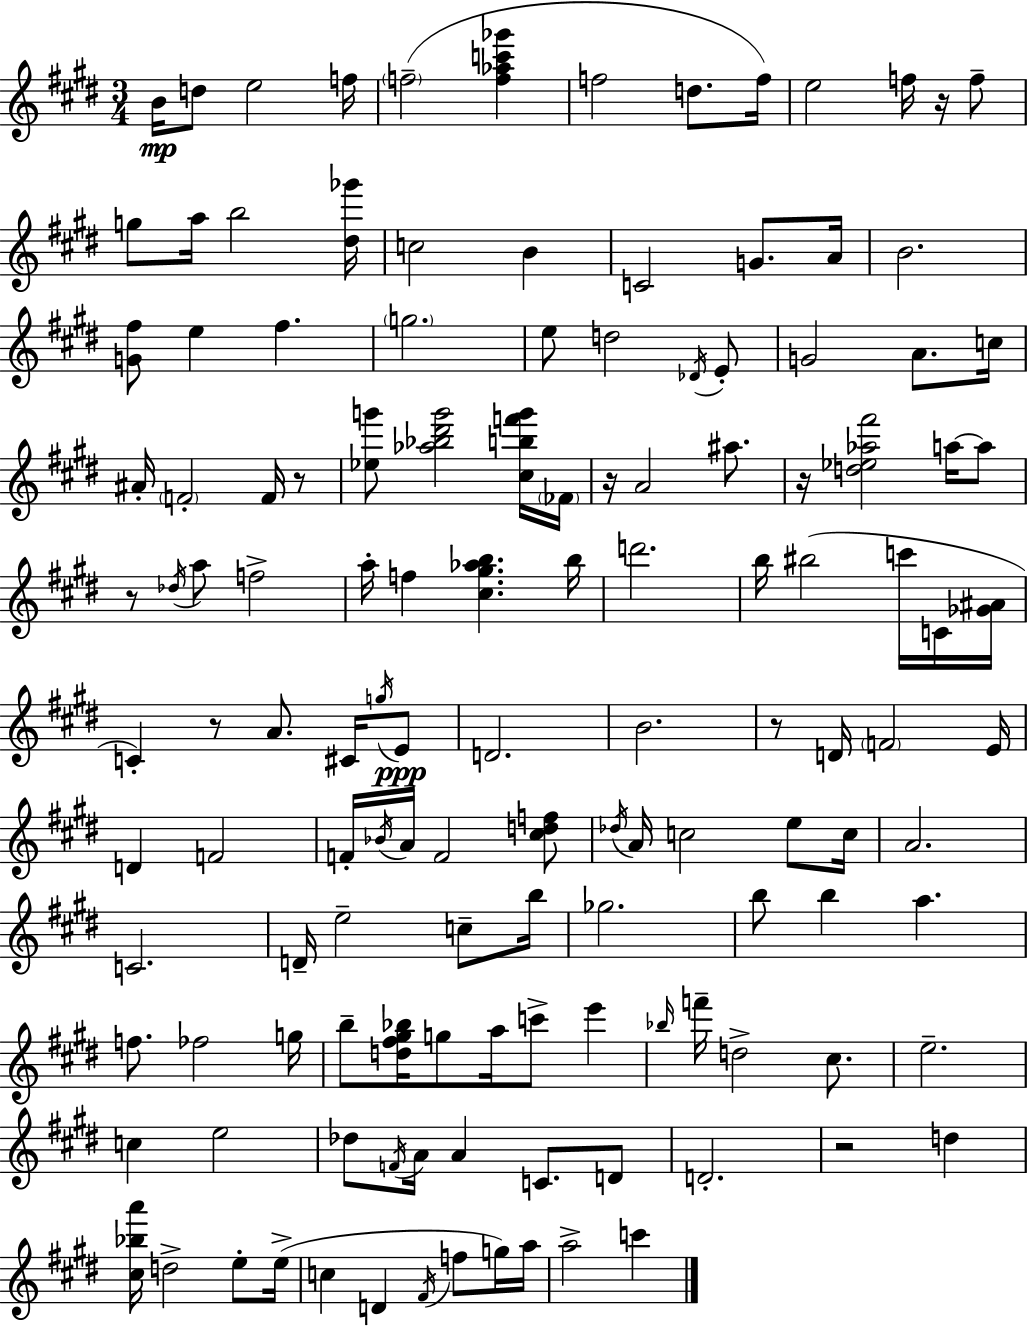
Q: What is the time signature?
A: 3/4